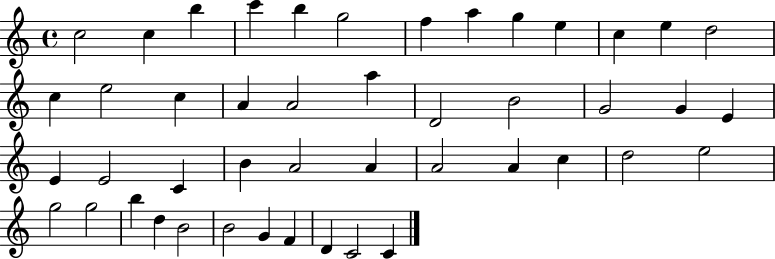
X:1
T:
M:C
L:1/8
K:C
c4 c2 b2 | c'2 b2 g4 | f2 a2 g2 e2 | c2 e2 d4 |
c2 e4 c2 | A2 A4 a2 | D4 B4 | G4 G2 E2 |
E2 E4 C2 | B2 A4 A2 | A4 A2 c2 | d4 e4 |
g4 g4 | b2 d2 B4 | B4 G2 F2 | D2 C4 C2 |]